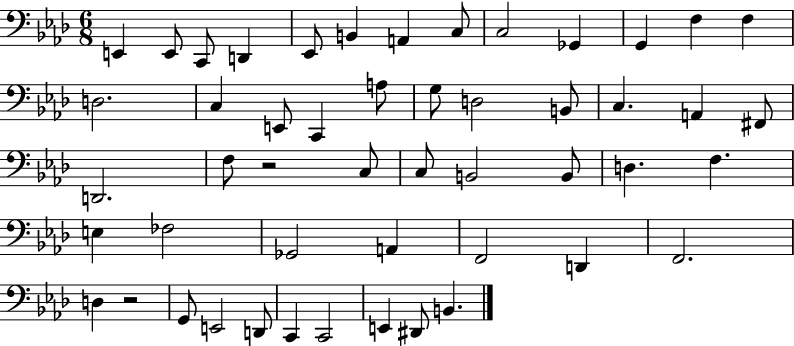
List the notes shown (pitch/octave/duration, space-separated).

E2/q E2/e C2/e D2/q Eb2/e B2/q A2/q C3/e C3/h Gb2/q G2/q F3/q F3/q D3/h. C3/q E2/e C2/q A3/e G3/e D3/h B2/e C3/q. A2/q F#2/e D2/h. F3/e R/h C3/e C3/e B2/h B2/e D3/q. F3/q. E3/q Fb3/h Gb2/h A2/q F2/h D2/q F2/h. D3/q R/h G2/e E2/h D2/e C2/q C2/h E2/q D#2/e B2/q.